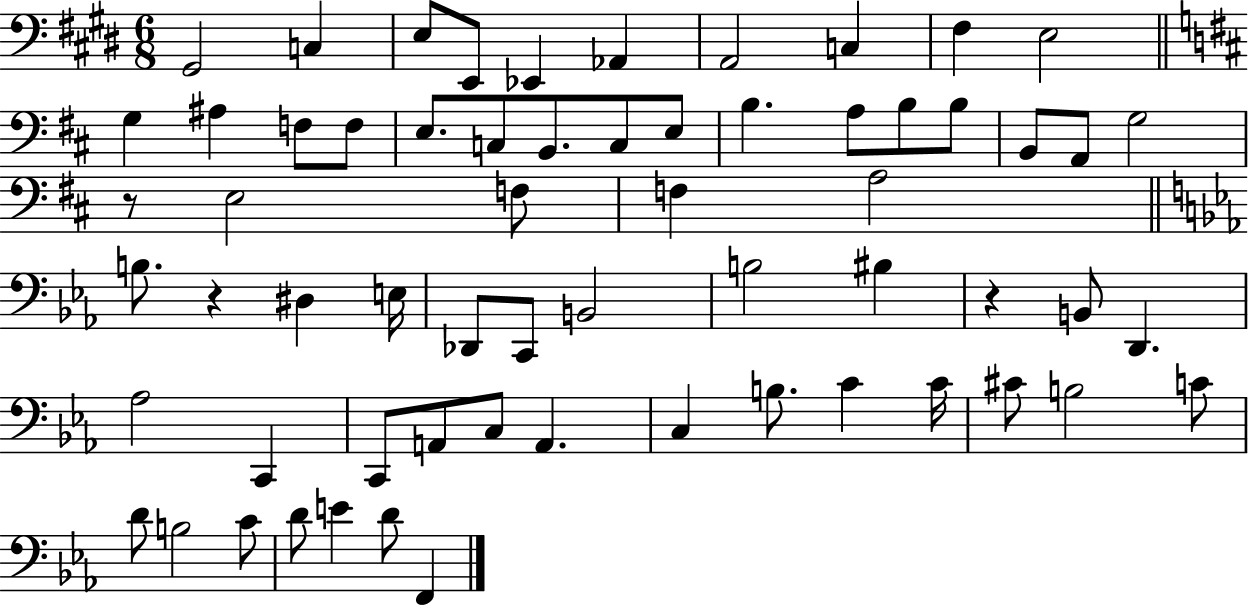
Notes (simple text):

G#2/h C3/q E3/e E2/e Eb2/q Ab2/q A2/h C3/q F#3/q E3/h G3/q A#3/q F3/e F3/e E3/e. C3/e B2/e. C3/e E3/e B3/q. A3/e B3/e B3/e B2/e A2/e G3/h R/e E3/h F3/e F3/q A3/h B3/e. R/q D#3/q E3/s Db2/e C2/e B2/h B3/h B#3/q R/q B2/e D2/q. Ab3/h C2/q C2/e A2/e C3/e A2/q. C3/q B3/e. C4/q C4/s C#4/e B3/h C4/e D4/e B3/h C4/e D4/e E4/q D4/e F2/q